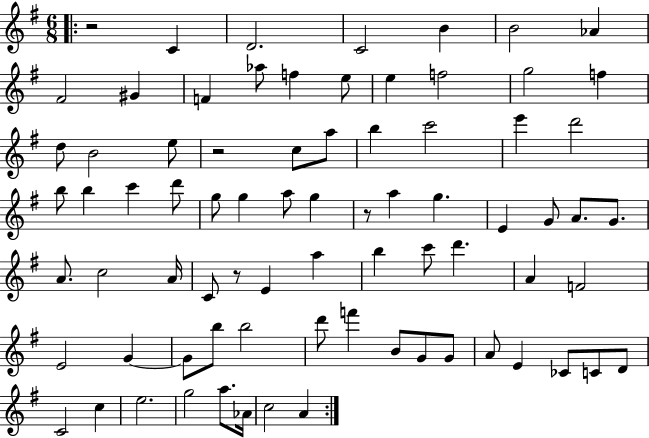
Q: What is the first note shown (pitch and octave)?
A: C4